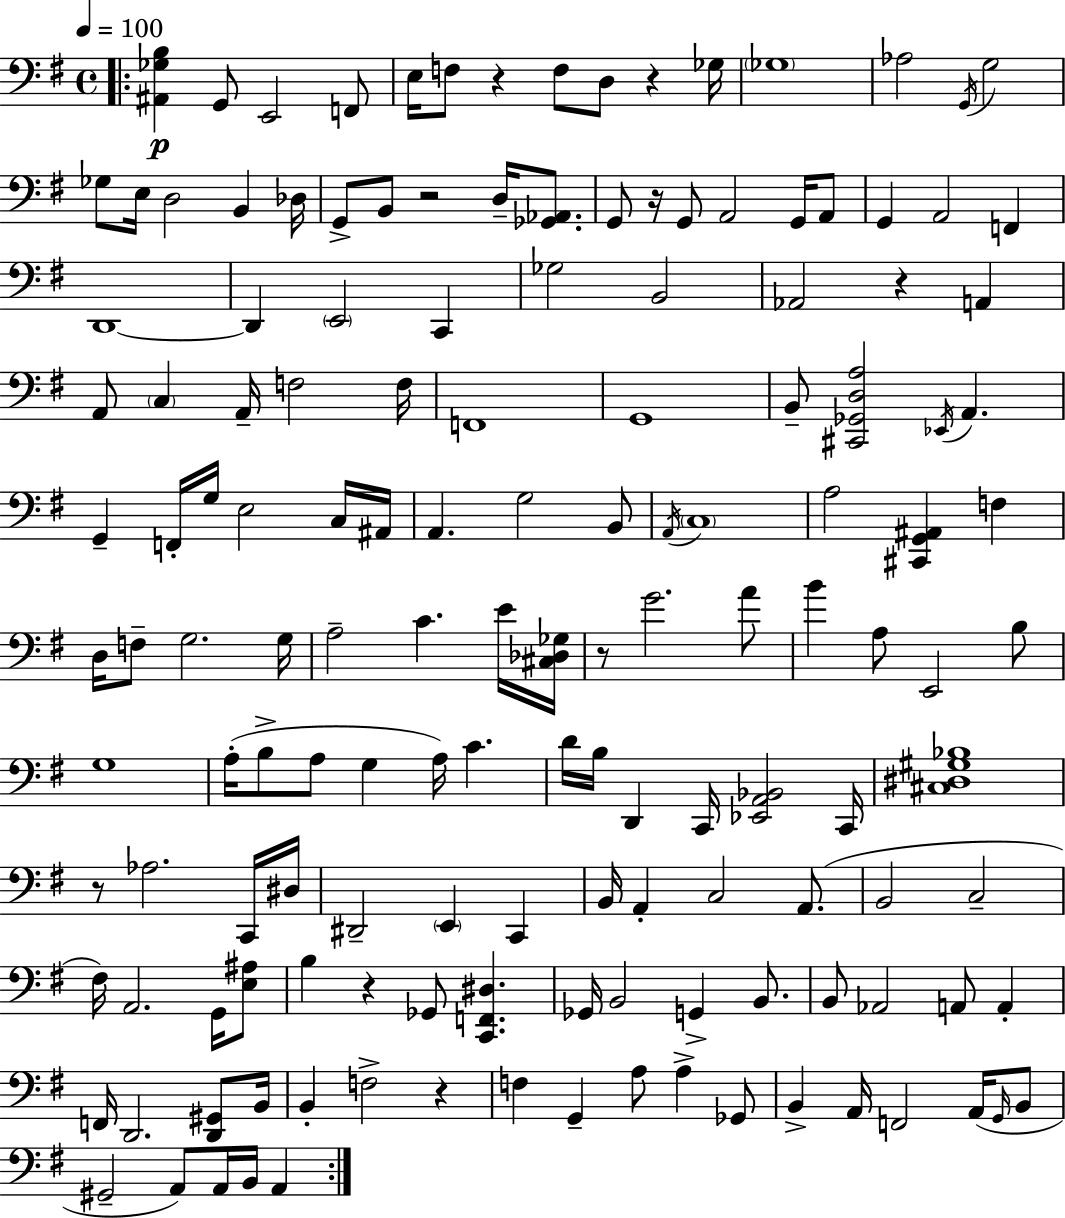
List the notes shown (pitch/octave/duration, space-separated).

[A#2,Gb3,B3]/q G2/e E2/h F2/e E3/s F3/e R/q F3/e D3/e R/q Gb3/s Gb3/w Ab3/h {G2/s} G3/h Gb3/e E3/s D3/h B2/q Db3/s G2/e B2/e R/h D3/s [Gb2,Ab2]/e. G2/e R/s G2/e A2/h G2/s A2/e G2/q A2/h F2/q D2/w D2/q E2/h C2/q Gb3/h B2/h Ab2/h R/q A2/q A2/e C3/q A2/s F3/h F3/s F2/w G2/w B2/e [C#2,Gb2,D3,A3]/h {Eb2/s} A2/q. G2/q F2/s G3/s E3/h C3/s A#2/s A2/q. G3/h B2/e {A2/s} C3/w A3/h [C#2,G2,A#2]/q F3/q D3/s F3/e G3/h. G3/s A3/h C4/q. E4/s [C#3,Db3,Gb3]/s R/e G4/h. A4/e B4/q A3/e E2/h B3/e G3/w A3/s B3/e A3/e G3/q A3/s C4/q. D4/s B3/s D2/q C2/s [Eb2,A2,Bb2]/h C2/s [C#3,D#3,G#3,Bb3]/w R/e Ab3/h. C2/s D#3/s D#2/h E2/q C2/q B2/s A2/q C3/h A2/e. B2/h C3/h F#3/s A2/h. G2/s [E3,A#3]/e B3/q R/q Gb2/e [C2,F2,D#3]/q. Gb2/s B2/h G2/q B2/e. B2/e Ab2/h A2/e A2/q F2/s D2/h. [D2,G#2]/e B2/s B2/q F3/h R/q F3/q G2/q A3/e A3/q Gb2/e B2/q A2/s F2/h A2/s {G2/s} B2/e G#2/h A2/e A2/s B2/s A2/q